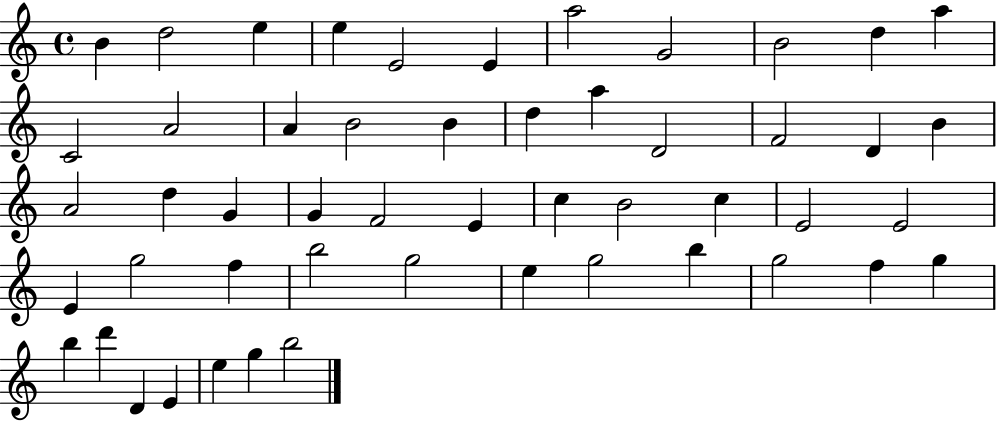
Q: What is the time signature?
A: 4/4